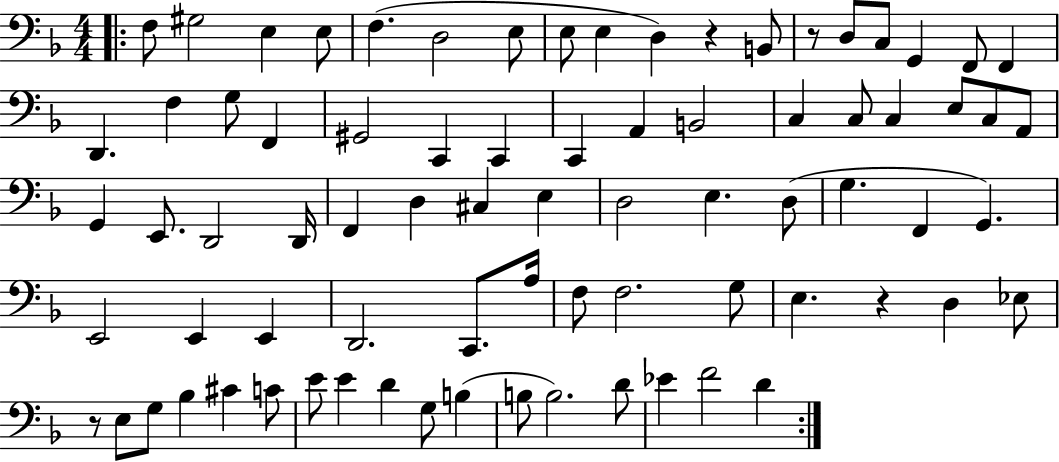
X:1
T:
M:4/4
L:1/8
K:F clef=bass
|: F, ^G,4 E,2 E, | (F,3 D,4 E, | E, E,2 D,2) z2 =B,, | z D, C, G,,2 F,, F,,2 |
D,,3 F,2 G, F,,2 | ^G,,4 C,,2 C,,2 | C,,2 A,,2 =B,,4 | C,2 C, C,2 E, C, A,, |
G,,2 E,,3/2 D,,4 D,,/2 | F,,2 D,2 ^C,2 E,2 | D,4 E,3 (D, | G,3 F,,2 G,,3) |
E,,4 E,,2 E,,2 | D,,6 C,,3/2 A,/2 | F, F,6 G, | E,3 z2 D,2 _E, |
z E, G, B,2 ^C2 =C | E E2 D2 G, (=B,2 | =B, =B,6) D | _E2 F4 D2 :|